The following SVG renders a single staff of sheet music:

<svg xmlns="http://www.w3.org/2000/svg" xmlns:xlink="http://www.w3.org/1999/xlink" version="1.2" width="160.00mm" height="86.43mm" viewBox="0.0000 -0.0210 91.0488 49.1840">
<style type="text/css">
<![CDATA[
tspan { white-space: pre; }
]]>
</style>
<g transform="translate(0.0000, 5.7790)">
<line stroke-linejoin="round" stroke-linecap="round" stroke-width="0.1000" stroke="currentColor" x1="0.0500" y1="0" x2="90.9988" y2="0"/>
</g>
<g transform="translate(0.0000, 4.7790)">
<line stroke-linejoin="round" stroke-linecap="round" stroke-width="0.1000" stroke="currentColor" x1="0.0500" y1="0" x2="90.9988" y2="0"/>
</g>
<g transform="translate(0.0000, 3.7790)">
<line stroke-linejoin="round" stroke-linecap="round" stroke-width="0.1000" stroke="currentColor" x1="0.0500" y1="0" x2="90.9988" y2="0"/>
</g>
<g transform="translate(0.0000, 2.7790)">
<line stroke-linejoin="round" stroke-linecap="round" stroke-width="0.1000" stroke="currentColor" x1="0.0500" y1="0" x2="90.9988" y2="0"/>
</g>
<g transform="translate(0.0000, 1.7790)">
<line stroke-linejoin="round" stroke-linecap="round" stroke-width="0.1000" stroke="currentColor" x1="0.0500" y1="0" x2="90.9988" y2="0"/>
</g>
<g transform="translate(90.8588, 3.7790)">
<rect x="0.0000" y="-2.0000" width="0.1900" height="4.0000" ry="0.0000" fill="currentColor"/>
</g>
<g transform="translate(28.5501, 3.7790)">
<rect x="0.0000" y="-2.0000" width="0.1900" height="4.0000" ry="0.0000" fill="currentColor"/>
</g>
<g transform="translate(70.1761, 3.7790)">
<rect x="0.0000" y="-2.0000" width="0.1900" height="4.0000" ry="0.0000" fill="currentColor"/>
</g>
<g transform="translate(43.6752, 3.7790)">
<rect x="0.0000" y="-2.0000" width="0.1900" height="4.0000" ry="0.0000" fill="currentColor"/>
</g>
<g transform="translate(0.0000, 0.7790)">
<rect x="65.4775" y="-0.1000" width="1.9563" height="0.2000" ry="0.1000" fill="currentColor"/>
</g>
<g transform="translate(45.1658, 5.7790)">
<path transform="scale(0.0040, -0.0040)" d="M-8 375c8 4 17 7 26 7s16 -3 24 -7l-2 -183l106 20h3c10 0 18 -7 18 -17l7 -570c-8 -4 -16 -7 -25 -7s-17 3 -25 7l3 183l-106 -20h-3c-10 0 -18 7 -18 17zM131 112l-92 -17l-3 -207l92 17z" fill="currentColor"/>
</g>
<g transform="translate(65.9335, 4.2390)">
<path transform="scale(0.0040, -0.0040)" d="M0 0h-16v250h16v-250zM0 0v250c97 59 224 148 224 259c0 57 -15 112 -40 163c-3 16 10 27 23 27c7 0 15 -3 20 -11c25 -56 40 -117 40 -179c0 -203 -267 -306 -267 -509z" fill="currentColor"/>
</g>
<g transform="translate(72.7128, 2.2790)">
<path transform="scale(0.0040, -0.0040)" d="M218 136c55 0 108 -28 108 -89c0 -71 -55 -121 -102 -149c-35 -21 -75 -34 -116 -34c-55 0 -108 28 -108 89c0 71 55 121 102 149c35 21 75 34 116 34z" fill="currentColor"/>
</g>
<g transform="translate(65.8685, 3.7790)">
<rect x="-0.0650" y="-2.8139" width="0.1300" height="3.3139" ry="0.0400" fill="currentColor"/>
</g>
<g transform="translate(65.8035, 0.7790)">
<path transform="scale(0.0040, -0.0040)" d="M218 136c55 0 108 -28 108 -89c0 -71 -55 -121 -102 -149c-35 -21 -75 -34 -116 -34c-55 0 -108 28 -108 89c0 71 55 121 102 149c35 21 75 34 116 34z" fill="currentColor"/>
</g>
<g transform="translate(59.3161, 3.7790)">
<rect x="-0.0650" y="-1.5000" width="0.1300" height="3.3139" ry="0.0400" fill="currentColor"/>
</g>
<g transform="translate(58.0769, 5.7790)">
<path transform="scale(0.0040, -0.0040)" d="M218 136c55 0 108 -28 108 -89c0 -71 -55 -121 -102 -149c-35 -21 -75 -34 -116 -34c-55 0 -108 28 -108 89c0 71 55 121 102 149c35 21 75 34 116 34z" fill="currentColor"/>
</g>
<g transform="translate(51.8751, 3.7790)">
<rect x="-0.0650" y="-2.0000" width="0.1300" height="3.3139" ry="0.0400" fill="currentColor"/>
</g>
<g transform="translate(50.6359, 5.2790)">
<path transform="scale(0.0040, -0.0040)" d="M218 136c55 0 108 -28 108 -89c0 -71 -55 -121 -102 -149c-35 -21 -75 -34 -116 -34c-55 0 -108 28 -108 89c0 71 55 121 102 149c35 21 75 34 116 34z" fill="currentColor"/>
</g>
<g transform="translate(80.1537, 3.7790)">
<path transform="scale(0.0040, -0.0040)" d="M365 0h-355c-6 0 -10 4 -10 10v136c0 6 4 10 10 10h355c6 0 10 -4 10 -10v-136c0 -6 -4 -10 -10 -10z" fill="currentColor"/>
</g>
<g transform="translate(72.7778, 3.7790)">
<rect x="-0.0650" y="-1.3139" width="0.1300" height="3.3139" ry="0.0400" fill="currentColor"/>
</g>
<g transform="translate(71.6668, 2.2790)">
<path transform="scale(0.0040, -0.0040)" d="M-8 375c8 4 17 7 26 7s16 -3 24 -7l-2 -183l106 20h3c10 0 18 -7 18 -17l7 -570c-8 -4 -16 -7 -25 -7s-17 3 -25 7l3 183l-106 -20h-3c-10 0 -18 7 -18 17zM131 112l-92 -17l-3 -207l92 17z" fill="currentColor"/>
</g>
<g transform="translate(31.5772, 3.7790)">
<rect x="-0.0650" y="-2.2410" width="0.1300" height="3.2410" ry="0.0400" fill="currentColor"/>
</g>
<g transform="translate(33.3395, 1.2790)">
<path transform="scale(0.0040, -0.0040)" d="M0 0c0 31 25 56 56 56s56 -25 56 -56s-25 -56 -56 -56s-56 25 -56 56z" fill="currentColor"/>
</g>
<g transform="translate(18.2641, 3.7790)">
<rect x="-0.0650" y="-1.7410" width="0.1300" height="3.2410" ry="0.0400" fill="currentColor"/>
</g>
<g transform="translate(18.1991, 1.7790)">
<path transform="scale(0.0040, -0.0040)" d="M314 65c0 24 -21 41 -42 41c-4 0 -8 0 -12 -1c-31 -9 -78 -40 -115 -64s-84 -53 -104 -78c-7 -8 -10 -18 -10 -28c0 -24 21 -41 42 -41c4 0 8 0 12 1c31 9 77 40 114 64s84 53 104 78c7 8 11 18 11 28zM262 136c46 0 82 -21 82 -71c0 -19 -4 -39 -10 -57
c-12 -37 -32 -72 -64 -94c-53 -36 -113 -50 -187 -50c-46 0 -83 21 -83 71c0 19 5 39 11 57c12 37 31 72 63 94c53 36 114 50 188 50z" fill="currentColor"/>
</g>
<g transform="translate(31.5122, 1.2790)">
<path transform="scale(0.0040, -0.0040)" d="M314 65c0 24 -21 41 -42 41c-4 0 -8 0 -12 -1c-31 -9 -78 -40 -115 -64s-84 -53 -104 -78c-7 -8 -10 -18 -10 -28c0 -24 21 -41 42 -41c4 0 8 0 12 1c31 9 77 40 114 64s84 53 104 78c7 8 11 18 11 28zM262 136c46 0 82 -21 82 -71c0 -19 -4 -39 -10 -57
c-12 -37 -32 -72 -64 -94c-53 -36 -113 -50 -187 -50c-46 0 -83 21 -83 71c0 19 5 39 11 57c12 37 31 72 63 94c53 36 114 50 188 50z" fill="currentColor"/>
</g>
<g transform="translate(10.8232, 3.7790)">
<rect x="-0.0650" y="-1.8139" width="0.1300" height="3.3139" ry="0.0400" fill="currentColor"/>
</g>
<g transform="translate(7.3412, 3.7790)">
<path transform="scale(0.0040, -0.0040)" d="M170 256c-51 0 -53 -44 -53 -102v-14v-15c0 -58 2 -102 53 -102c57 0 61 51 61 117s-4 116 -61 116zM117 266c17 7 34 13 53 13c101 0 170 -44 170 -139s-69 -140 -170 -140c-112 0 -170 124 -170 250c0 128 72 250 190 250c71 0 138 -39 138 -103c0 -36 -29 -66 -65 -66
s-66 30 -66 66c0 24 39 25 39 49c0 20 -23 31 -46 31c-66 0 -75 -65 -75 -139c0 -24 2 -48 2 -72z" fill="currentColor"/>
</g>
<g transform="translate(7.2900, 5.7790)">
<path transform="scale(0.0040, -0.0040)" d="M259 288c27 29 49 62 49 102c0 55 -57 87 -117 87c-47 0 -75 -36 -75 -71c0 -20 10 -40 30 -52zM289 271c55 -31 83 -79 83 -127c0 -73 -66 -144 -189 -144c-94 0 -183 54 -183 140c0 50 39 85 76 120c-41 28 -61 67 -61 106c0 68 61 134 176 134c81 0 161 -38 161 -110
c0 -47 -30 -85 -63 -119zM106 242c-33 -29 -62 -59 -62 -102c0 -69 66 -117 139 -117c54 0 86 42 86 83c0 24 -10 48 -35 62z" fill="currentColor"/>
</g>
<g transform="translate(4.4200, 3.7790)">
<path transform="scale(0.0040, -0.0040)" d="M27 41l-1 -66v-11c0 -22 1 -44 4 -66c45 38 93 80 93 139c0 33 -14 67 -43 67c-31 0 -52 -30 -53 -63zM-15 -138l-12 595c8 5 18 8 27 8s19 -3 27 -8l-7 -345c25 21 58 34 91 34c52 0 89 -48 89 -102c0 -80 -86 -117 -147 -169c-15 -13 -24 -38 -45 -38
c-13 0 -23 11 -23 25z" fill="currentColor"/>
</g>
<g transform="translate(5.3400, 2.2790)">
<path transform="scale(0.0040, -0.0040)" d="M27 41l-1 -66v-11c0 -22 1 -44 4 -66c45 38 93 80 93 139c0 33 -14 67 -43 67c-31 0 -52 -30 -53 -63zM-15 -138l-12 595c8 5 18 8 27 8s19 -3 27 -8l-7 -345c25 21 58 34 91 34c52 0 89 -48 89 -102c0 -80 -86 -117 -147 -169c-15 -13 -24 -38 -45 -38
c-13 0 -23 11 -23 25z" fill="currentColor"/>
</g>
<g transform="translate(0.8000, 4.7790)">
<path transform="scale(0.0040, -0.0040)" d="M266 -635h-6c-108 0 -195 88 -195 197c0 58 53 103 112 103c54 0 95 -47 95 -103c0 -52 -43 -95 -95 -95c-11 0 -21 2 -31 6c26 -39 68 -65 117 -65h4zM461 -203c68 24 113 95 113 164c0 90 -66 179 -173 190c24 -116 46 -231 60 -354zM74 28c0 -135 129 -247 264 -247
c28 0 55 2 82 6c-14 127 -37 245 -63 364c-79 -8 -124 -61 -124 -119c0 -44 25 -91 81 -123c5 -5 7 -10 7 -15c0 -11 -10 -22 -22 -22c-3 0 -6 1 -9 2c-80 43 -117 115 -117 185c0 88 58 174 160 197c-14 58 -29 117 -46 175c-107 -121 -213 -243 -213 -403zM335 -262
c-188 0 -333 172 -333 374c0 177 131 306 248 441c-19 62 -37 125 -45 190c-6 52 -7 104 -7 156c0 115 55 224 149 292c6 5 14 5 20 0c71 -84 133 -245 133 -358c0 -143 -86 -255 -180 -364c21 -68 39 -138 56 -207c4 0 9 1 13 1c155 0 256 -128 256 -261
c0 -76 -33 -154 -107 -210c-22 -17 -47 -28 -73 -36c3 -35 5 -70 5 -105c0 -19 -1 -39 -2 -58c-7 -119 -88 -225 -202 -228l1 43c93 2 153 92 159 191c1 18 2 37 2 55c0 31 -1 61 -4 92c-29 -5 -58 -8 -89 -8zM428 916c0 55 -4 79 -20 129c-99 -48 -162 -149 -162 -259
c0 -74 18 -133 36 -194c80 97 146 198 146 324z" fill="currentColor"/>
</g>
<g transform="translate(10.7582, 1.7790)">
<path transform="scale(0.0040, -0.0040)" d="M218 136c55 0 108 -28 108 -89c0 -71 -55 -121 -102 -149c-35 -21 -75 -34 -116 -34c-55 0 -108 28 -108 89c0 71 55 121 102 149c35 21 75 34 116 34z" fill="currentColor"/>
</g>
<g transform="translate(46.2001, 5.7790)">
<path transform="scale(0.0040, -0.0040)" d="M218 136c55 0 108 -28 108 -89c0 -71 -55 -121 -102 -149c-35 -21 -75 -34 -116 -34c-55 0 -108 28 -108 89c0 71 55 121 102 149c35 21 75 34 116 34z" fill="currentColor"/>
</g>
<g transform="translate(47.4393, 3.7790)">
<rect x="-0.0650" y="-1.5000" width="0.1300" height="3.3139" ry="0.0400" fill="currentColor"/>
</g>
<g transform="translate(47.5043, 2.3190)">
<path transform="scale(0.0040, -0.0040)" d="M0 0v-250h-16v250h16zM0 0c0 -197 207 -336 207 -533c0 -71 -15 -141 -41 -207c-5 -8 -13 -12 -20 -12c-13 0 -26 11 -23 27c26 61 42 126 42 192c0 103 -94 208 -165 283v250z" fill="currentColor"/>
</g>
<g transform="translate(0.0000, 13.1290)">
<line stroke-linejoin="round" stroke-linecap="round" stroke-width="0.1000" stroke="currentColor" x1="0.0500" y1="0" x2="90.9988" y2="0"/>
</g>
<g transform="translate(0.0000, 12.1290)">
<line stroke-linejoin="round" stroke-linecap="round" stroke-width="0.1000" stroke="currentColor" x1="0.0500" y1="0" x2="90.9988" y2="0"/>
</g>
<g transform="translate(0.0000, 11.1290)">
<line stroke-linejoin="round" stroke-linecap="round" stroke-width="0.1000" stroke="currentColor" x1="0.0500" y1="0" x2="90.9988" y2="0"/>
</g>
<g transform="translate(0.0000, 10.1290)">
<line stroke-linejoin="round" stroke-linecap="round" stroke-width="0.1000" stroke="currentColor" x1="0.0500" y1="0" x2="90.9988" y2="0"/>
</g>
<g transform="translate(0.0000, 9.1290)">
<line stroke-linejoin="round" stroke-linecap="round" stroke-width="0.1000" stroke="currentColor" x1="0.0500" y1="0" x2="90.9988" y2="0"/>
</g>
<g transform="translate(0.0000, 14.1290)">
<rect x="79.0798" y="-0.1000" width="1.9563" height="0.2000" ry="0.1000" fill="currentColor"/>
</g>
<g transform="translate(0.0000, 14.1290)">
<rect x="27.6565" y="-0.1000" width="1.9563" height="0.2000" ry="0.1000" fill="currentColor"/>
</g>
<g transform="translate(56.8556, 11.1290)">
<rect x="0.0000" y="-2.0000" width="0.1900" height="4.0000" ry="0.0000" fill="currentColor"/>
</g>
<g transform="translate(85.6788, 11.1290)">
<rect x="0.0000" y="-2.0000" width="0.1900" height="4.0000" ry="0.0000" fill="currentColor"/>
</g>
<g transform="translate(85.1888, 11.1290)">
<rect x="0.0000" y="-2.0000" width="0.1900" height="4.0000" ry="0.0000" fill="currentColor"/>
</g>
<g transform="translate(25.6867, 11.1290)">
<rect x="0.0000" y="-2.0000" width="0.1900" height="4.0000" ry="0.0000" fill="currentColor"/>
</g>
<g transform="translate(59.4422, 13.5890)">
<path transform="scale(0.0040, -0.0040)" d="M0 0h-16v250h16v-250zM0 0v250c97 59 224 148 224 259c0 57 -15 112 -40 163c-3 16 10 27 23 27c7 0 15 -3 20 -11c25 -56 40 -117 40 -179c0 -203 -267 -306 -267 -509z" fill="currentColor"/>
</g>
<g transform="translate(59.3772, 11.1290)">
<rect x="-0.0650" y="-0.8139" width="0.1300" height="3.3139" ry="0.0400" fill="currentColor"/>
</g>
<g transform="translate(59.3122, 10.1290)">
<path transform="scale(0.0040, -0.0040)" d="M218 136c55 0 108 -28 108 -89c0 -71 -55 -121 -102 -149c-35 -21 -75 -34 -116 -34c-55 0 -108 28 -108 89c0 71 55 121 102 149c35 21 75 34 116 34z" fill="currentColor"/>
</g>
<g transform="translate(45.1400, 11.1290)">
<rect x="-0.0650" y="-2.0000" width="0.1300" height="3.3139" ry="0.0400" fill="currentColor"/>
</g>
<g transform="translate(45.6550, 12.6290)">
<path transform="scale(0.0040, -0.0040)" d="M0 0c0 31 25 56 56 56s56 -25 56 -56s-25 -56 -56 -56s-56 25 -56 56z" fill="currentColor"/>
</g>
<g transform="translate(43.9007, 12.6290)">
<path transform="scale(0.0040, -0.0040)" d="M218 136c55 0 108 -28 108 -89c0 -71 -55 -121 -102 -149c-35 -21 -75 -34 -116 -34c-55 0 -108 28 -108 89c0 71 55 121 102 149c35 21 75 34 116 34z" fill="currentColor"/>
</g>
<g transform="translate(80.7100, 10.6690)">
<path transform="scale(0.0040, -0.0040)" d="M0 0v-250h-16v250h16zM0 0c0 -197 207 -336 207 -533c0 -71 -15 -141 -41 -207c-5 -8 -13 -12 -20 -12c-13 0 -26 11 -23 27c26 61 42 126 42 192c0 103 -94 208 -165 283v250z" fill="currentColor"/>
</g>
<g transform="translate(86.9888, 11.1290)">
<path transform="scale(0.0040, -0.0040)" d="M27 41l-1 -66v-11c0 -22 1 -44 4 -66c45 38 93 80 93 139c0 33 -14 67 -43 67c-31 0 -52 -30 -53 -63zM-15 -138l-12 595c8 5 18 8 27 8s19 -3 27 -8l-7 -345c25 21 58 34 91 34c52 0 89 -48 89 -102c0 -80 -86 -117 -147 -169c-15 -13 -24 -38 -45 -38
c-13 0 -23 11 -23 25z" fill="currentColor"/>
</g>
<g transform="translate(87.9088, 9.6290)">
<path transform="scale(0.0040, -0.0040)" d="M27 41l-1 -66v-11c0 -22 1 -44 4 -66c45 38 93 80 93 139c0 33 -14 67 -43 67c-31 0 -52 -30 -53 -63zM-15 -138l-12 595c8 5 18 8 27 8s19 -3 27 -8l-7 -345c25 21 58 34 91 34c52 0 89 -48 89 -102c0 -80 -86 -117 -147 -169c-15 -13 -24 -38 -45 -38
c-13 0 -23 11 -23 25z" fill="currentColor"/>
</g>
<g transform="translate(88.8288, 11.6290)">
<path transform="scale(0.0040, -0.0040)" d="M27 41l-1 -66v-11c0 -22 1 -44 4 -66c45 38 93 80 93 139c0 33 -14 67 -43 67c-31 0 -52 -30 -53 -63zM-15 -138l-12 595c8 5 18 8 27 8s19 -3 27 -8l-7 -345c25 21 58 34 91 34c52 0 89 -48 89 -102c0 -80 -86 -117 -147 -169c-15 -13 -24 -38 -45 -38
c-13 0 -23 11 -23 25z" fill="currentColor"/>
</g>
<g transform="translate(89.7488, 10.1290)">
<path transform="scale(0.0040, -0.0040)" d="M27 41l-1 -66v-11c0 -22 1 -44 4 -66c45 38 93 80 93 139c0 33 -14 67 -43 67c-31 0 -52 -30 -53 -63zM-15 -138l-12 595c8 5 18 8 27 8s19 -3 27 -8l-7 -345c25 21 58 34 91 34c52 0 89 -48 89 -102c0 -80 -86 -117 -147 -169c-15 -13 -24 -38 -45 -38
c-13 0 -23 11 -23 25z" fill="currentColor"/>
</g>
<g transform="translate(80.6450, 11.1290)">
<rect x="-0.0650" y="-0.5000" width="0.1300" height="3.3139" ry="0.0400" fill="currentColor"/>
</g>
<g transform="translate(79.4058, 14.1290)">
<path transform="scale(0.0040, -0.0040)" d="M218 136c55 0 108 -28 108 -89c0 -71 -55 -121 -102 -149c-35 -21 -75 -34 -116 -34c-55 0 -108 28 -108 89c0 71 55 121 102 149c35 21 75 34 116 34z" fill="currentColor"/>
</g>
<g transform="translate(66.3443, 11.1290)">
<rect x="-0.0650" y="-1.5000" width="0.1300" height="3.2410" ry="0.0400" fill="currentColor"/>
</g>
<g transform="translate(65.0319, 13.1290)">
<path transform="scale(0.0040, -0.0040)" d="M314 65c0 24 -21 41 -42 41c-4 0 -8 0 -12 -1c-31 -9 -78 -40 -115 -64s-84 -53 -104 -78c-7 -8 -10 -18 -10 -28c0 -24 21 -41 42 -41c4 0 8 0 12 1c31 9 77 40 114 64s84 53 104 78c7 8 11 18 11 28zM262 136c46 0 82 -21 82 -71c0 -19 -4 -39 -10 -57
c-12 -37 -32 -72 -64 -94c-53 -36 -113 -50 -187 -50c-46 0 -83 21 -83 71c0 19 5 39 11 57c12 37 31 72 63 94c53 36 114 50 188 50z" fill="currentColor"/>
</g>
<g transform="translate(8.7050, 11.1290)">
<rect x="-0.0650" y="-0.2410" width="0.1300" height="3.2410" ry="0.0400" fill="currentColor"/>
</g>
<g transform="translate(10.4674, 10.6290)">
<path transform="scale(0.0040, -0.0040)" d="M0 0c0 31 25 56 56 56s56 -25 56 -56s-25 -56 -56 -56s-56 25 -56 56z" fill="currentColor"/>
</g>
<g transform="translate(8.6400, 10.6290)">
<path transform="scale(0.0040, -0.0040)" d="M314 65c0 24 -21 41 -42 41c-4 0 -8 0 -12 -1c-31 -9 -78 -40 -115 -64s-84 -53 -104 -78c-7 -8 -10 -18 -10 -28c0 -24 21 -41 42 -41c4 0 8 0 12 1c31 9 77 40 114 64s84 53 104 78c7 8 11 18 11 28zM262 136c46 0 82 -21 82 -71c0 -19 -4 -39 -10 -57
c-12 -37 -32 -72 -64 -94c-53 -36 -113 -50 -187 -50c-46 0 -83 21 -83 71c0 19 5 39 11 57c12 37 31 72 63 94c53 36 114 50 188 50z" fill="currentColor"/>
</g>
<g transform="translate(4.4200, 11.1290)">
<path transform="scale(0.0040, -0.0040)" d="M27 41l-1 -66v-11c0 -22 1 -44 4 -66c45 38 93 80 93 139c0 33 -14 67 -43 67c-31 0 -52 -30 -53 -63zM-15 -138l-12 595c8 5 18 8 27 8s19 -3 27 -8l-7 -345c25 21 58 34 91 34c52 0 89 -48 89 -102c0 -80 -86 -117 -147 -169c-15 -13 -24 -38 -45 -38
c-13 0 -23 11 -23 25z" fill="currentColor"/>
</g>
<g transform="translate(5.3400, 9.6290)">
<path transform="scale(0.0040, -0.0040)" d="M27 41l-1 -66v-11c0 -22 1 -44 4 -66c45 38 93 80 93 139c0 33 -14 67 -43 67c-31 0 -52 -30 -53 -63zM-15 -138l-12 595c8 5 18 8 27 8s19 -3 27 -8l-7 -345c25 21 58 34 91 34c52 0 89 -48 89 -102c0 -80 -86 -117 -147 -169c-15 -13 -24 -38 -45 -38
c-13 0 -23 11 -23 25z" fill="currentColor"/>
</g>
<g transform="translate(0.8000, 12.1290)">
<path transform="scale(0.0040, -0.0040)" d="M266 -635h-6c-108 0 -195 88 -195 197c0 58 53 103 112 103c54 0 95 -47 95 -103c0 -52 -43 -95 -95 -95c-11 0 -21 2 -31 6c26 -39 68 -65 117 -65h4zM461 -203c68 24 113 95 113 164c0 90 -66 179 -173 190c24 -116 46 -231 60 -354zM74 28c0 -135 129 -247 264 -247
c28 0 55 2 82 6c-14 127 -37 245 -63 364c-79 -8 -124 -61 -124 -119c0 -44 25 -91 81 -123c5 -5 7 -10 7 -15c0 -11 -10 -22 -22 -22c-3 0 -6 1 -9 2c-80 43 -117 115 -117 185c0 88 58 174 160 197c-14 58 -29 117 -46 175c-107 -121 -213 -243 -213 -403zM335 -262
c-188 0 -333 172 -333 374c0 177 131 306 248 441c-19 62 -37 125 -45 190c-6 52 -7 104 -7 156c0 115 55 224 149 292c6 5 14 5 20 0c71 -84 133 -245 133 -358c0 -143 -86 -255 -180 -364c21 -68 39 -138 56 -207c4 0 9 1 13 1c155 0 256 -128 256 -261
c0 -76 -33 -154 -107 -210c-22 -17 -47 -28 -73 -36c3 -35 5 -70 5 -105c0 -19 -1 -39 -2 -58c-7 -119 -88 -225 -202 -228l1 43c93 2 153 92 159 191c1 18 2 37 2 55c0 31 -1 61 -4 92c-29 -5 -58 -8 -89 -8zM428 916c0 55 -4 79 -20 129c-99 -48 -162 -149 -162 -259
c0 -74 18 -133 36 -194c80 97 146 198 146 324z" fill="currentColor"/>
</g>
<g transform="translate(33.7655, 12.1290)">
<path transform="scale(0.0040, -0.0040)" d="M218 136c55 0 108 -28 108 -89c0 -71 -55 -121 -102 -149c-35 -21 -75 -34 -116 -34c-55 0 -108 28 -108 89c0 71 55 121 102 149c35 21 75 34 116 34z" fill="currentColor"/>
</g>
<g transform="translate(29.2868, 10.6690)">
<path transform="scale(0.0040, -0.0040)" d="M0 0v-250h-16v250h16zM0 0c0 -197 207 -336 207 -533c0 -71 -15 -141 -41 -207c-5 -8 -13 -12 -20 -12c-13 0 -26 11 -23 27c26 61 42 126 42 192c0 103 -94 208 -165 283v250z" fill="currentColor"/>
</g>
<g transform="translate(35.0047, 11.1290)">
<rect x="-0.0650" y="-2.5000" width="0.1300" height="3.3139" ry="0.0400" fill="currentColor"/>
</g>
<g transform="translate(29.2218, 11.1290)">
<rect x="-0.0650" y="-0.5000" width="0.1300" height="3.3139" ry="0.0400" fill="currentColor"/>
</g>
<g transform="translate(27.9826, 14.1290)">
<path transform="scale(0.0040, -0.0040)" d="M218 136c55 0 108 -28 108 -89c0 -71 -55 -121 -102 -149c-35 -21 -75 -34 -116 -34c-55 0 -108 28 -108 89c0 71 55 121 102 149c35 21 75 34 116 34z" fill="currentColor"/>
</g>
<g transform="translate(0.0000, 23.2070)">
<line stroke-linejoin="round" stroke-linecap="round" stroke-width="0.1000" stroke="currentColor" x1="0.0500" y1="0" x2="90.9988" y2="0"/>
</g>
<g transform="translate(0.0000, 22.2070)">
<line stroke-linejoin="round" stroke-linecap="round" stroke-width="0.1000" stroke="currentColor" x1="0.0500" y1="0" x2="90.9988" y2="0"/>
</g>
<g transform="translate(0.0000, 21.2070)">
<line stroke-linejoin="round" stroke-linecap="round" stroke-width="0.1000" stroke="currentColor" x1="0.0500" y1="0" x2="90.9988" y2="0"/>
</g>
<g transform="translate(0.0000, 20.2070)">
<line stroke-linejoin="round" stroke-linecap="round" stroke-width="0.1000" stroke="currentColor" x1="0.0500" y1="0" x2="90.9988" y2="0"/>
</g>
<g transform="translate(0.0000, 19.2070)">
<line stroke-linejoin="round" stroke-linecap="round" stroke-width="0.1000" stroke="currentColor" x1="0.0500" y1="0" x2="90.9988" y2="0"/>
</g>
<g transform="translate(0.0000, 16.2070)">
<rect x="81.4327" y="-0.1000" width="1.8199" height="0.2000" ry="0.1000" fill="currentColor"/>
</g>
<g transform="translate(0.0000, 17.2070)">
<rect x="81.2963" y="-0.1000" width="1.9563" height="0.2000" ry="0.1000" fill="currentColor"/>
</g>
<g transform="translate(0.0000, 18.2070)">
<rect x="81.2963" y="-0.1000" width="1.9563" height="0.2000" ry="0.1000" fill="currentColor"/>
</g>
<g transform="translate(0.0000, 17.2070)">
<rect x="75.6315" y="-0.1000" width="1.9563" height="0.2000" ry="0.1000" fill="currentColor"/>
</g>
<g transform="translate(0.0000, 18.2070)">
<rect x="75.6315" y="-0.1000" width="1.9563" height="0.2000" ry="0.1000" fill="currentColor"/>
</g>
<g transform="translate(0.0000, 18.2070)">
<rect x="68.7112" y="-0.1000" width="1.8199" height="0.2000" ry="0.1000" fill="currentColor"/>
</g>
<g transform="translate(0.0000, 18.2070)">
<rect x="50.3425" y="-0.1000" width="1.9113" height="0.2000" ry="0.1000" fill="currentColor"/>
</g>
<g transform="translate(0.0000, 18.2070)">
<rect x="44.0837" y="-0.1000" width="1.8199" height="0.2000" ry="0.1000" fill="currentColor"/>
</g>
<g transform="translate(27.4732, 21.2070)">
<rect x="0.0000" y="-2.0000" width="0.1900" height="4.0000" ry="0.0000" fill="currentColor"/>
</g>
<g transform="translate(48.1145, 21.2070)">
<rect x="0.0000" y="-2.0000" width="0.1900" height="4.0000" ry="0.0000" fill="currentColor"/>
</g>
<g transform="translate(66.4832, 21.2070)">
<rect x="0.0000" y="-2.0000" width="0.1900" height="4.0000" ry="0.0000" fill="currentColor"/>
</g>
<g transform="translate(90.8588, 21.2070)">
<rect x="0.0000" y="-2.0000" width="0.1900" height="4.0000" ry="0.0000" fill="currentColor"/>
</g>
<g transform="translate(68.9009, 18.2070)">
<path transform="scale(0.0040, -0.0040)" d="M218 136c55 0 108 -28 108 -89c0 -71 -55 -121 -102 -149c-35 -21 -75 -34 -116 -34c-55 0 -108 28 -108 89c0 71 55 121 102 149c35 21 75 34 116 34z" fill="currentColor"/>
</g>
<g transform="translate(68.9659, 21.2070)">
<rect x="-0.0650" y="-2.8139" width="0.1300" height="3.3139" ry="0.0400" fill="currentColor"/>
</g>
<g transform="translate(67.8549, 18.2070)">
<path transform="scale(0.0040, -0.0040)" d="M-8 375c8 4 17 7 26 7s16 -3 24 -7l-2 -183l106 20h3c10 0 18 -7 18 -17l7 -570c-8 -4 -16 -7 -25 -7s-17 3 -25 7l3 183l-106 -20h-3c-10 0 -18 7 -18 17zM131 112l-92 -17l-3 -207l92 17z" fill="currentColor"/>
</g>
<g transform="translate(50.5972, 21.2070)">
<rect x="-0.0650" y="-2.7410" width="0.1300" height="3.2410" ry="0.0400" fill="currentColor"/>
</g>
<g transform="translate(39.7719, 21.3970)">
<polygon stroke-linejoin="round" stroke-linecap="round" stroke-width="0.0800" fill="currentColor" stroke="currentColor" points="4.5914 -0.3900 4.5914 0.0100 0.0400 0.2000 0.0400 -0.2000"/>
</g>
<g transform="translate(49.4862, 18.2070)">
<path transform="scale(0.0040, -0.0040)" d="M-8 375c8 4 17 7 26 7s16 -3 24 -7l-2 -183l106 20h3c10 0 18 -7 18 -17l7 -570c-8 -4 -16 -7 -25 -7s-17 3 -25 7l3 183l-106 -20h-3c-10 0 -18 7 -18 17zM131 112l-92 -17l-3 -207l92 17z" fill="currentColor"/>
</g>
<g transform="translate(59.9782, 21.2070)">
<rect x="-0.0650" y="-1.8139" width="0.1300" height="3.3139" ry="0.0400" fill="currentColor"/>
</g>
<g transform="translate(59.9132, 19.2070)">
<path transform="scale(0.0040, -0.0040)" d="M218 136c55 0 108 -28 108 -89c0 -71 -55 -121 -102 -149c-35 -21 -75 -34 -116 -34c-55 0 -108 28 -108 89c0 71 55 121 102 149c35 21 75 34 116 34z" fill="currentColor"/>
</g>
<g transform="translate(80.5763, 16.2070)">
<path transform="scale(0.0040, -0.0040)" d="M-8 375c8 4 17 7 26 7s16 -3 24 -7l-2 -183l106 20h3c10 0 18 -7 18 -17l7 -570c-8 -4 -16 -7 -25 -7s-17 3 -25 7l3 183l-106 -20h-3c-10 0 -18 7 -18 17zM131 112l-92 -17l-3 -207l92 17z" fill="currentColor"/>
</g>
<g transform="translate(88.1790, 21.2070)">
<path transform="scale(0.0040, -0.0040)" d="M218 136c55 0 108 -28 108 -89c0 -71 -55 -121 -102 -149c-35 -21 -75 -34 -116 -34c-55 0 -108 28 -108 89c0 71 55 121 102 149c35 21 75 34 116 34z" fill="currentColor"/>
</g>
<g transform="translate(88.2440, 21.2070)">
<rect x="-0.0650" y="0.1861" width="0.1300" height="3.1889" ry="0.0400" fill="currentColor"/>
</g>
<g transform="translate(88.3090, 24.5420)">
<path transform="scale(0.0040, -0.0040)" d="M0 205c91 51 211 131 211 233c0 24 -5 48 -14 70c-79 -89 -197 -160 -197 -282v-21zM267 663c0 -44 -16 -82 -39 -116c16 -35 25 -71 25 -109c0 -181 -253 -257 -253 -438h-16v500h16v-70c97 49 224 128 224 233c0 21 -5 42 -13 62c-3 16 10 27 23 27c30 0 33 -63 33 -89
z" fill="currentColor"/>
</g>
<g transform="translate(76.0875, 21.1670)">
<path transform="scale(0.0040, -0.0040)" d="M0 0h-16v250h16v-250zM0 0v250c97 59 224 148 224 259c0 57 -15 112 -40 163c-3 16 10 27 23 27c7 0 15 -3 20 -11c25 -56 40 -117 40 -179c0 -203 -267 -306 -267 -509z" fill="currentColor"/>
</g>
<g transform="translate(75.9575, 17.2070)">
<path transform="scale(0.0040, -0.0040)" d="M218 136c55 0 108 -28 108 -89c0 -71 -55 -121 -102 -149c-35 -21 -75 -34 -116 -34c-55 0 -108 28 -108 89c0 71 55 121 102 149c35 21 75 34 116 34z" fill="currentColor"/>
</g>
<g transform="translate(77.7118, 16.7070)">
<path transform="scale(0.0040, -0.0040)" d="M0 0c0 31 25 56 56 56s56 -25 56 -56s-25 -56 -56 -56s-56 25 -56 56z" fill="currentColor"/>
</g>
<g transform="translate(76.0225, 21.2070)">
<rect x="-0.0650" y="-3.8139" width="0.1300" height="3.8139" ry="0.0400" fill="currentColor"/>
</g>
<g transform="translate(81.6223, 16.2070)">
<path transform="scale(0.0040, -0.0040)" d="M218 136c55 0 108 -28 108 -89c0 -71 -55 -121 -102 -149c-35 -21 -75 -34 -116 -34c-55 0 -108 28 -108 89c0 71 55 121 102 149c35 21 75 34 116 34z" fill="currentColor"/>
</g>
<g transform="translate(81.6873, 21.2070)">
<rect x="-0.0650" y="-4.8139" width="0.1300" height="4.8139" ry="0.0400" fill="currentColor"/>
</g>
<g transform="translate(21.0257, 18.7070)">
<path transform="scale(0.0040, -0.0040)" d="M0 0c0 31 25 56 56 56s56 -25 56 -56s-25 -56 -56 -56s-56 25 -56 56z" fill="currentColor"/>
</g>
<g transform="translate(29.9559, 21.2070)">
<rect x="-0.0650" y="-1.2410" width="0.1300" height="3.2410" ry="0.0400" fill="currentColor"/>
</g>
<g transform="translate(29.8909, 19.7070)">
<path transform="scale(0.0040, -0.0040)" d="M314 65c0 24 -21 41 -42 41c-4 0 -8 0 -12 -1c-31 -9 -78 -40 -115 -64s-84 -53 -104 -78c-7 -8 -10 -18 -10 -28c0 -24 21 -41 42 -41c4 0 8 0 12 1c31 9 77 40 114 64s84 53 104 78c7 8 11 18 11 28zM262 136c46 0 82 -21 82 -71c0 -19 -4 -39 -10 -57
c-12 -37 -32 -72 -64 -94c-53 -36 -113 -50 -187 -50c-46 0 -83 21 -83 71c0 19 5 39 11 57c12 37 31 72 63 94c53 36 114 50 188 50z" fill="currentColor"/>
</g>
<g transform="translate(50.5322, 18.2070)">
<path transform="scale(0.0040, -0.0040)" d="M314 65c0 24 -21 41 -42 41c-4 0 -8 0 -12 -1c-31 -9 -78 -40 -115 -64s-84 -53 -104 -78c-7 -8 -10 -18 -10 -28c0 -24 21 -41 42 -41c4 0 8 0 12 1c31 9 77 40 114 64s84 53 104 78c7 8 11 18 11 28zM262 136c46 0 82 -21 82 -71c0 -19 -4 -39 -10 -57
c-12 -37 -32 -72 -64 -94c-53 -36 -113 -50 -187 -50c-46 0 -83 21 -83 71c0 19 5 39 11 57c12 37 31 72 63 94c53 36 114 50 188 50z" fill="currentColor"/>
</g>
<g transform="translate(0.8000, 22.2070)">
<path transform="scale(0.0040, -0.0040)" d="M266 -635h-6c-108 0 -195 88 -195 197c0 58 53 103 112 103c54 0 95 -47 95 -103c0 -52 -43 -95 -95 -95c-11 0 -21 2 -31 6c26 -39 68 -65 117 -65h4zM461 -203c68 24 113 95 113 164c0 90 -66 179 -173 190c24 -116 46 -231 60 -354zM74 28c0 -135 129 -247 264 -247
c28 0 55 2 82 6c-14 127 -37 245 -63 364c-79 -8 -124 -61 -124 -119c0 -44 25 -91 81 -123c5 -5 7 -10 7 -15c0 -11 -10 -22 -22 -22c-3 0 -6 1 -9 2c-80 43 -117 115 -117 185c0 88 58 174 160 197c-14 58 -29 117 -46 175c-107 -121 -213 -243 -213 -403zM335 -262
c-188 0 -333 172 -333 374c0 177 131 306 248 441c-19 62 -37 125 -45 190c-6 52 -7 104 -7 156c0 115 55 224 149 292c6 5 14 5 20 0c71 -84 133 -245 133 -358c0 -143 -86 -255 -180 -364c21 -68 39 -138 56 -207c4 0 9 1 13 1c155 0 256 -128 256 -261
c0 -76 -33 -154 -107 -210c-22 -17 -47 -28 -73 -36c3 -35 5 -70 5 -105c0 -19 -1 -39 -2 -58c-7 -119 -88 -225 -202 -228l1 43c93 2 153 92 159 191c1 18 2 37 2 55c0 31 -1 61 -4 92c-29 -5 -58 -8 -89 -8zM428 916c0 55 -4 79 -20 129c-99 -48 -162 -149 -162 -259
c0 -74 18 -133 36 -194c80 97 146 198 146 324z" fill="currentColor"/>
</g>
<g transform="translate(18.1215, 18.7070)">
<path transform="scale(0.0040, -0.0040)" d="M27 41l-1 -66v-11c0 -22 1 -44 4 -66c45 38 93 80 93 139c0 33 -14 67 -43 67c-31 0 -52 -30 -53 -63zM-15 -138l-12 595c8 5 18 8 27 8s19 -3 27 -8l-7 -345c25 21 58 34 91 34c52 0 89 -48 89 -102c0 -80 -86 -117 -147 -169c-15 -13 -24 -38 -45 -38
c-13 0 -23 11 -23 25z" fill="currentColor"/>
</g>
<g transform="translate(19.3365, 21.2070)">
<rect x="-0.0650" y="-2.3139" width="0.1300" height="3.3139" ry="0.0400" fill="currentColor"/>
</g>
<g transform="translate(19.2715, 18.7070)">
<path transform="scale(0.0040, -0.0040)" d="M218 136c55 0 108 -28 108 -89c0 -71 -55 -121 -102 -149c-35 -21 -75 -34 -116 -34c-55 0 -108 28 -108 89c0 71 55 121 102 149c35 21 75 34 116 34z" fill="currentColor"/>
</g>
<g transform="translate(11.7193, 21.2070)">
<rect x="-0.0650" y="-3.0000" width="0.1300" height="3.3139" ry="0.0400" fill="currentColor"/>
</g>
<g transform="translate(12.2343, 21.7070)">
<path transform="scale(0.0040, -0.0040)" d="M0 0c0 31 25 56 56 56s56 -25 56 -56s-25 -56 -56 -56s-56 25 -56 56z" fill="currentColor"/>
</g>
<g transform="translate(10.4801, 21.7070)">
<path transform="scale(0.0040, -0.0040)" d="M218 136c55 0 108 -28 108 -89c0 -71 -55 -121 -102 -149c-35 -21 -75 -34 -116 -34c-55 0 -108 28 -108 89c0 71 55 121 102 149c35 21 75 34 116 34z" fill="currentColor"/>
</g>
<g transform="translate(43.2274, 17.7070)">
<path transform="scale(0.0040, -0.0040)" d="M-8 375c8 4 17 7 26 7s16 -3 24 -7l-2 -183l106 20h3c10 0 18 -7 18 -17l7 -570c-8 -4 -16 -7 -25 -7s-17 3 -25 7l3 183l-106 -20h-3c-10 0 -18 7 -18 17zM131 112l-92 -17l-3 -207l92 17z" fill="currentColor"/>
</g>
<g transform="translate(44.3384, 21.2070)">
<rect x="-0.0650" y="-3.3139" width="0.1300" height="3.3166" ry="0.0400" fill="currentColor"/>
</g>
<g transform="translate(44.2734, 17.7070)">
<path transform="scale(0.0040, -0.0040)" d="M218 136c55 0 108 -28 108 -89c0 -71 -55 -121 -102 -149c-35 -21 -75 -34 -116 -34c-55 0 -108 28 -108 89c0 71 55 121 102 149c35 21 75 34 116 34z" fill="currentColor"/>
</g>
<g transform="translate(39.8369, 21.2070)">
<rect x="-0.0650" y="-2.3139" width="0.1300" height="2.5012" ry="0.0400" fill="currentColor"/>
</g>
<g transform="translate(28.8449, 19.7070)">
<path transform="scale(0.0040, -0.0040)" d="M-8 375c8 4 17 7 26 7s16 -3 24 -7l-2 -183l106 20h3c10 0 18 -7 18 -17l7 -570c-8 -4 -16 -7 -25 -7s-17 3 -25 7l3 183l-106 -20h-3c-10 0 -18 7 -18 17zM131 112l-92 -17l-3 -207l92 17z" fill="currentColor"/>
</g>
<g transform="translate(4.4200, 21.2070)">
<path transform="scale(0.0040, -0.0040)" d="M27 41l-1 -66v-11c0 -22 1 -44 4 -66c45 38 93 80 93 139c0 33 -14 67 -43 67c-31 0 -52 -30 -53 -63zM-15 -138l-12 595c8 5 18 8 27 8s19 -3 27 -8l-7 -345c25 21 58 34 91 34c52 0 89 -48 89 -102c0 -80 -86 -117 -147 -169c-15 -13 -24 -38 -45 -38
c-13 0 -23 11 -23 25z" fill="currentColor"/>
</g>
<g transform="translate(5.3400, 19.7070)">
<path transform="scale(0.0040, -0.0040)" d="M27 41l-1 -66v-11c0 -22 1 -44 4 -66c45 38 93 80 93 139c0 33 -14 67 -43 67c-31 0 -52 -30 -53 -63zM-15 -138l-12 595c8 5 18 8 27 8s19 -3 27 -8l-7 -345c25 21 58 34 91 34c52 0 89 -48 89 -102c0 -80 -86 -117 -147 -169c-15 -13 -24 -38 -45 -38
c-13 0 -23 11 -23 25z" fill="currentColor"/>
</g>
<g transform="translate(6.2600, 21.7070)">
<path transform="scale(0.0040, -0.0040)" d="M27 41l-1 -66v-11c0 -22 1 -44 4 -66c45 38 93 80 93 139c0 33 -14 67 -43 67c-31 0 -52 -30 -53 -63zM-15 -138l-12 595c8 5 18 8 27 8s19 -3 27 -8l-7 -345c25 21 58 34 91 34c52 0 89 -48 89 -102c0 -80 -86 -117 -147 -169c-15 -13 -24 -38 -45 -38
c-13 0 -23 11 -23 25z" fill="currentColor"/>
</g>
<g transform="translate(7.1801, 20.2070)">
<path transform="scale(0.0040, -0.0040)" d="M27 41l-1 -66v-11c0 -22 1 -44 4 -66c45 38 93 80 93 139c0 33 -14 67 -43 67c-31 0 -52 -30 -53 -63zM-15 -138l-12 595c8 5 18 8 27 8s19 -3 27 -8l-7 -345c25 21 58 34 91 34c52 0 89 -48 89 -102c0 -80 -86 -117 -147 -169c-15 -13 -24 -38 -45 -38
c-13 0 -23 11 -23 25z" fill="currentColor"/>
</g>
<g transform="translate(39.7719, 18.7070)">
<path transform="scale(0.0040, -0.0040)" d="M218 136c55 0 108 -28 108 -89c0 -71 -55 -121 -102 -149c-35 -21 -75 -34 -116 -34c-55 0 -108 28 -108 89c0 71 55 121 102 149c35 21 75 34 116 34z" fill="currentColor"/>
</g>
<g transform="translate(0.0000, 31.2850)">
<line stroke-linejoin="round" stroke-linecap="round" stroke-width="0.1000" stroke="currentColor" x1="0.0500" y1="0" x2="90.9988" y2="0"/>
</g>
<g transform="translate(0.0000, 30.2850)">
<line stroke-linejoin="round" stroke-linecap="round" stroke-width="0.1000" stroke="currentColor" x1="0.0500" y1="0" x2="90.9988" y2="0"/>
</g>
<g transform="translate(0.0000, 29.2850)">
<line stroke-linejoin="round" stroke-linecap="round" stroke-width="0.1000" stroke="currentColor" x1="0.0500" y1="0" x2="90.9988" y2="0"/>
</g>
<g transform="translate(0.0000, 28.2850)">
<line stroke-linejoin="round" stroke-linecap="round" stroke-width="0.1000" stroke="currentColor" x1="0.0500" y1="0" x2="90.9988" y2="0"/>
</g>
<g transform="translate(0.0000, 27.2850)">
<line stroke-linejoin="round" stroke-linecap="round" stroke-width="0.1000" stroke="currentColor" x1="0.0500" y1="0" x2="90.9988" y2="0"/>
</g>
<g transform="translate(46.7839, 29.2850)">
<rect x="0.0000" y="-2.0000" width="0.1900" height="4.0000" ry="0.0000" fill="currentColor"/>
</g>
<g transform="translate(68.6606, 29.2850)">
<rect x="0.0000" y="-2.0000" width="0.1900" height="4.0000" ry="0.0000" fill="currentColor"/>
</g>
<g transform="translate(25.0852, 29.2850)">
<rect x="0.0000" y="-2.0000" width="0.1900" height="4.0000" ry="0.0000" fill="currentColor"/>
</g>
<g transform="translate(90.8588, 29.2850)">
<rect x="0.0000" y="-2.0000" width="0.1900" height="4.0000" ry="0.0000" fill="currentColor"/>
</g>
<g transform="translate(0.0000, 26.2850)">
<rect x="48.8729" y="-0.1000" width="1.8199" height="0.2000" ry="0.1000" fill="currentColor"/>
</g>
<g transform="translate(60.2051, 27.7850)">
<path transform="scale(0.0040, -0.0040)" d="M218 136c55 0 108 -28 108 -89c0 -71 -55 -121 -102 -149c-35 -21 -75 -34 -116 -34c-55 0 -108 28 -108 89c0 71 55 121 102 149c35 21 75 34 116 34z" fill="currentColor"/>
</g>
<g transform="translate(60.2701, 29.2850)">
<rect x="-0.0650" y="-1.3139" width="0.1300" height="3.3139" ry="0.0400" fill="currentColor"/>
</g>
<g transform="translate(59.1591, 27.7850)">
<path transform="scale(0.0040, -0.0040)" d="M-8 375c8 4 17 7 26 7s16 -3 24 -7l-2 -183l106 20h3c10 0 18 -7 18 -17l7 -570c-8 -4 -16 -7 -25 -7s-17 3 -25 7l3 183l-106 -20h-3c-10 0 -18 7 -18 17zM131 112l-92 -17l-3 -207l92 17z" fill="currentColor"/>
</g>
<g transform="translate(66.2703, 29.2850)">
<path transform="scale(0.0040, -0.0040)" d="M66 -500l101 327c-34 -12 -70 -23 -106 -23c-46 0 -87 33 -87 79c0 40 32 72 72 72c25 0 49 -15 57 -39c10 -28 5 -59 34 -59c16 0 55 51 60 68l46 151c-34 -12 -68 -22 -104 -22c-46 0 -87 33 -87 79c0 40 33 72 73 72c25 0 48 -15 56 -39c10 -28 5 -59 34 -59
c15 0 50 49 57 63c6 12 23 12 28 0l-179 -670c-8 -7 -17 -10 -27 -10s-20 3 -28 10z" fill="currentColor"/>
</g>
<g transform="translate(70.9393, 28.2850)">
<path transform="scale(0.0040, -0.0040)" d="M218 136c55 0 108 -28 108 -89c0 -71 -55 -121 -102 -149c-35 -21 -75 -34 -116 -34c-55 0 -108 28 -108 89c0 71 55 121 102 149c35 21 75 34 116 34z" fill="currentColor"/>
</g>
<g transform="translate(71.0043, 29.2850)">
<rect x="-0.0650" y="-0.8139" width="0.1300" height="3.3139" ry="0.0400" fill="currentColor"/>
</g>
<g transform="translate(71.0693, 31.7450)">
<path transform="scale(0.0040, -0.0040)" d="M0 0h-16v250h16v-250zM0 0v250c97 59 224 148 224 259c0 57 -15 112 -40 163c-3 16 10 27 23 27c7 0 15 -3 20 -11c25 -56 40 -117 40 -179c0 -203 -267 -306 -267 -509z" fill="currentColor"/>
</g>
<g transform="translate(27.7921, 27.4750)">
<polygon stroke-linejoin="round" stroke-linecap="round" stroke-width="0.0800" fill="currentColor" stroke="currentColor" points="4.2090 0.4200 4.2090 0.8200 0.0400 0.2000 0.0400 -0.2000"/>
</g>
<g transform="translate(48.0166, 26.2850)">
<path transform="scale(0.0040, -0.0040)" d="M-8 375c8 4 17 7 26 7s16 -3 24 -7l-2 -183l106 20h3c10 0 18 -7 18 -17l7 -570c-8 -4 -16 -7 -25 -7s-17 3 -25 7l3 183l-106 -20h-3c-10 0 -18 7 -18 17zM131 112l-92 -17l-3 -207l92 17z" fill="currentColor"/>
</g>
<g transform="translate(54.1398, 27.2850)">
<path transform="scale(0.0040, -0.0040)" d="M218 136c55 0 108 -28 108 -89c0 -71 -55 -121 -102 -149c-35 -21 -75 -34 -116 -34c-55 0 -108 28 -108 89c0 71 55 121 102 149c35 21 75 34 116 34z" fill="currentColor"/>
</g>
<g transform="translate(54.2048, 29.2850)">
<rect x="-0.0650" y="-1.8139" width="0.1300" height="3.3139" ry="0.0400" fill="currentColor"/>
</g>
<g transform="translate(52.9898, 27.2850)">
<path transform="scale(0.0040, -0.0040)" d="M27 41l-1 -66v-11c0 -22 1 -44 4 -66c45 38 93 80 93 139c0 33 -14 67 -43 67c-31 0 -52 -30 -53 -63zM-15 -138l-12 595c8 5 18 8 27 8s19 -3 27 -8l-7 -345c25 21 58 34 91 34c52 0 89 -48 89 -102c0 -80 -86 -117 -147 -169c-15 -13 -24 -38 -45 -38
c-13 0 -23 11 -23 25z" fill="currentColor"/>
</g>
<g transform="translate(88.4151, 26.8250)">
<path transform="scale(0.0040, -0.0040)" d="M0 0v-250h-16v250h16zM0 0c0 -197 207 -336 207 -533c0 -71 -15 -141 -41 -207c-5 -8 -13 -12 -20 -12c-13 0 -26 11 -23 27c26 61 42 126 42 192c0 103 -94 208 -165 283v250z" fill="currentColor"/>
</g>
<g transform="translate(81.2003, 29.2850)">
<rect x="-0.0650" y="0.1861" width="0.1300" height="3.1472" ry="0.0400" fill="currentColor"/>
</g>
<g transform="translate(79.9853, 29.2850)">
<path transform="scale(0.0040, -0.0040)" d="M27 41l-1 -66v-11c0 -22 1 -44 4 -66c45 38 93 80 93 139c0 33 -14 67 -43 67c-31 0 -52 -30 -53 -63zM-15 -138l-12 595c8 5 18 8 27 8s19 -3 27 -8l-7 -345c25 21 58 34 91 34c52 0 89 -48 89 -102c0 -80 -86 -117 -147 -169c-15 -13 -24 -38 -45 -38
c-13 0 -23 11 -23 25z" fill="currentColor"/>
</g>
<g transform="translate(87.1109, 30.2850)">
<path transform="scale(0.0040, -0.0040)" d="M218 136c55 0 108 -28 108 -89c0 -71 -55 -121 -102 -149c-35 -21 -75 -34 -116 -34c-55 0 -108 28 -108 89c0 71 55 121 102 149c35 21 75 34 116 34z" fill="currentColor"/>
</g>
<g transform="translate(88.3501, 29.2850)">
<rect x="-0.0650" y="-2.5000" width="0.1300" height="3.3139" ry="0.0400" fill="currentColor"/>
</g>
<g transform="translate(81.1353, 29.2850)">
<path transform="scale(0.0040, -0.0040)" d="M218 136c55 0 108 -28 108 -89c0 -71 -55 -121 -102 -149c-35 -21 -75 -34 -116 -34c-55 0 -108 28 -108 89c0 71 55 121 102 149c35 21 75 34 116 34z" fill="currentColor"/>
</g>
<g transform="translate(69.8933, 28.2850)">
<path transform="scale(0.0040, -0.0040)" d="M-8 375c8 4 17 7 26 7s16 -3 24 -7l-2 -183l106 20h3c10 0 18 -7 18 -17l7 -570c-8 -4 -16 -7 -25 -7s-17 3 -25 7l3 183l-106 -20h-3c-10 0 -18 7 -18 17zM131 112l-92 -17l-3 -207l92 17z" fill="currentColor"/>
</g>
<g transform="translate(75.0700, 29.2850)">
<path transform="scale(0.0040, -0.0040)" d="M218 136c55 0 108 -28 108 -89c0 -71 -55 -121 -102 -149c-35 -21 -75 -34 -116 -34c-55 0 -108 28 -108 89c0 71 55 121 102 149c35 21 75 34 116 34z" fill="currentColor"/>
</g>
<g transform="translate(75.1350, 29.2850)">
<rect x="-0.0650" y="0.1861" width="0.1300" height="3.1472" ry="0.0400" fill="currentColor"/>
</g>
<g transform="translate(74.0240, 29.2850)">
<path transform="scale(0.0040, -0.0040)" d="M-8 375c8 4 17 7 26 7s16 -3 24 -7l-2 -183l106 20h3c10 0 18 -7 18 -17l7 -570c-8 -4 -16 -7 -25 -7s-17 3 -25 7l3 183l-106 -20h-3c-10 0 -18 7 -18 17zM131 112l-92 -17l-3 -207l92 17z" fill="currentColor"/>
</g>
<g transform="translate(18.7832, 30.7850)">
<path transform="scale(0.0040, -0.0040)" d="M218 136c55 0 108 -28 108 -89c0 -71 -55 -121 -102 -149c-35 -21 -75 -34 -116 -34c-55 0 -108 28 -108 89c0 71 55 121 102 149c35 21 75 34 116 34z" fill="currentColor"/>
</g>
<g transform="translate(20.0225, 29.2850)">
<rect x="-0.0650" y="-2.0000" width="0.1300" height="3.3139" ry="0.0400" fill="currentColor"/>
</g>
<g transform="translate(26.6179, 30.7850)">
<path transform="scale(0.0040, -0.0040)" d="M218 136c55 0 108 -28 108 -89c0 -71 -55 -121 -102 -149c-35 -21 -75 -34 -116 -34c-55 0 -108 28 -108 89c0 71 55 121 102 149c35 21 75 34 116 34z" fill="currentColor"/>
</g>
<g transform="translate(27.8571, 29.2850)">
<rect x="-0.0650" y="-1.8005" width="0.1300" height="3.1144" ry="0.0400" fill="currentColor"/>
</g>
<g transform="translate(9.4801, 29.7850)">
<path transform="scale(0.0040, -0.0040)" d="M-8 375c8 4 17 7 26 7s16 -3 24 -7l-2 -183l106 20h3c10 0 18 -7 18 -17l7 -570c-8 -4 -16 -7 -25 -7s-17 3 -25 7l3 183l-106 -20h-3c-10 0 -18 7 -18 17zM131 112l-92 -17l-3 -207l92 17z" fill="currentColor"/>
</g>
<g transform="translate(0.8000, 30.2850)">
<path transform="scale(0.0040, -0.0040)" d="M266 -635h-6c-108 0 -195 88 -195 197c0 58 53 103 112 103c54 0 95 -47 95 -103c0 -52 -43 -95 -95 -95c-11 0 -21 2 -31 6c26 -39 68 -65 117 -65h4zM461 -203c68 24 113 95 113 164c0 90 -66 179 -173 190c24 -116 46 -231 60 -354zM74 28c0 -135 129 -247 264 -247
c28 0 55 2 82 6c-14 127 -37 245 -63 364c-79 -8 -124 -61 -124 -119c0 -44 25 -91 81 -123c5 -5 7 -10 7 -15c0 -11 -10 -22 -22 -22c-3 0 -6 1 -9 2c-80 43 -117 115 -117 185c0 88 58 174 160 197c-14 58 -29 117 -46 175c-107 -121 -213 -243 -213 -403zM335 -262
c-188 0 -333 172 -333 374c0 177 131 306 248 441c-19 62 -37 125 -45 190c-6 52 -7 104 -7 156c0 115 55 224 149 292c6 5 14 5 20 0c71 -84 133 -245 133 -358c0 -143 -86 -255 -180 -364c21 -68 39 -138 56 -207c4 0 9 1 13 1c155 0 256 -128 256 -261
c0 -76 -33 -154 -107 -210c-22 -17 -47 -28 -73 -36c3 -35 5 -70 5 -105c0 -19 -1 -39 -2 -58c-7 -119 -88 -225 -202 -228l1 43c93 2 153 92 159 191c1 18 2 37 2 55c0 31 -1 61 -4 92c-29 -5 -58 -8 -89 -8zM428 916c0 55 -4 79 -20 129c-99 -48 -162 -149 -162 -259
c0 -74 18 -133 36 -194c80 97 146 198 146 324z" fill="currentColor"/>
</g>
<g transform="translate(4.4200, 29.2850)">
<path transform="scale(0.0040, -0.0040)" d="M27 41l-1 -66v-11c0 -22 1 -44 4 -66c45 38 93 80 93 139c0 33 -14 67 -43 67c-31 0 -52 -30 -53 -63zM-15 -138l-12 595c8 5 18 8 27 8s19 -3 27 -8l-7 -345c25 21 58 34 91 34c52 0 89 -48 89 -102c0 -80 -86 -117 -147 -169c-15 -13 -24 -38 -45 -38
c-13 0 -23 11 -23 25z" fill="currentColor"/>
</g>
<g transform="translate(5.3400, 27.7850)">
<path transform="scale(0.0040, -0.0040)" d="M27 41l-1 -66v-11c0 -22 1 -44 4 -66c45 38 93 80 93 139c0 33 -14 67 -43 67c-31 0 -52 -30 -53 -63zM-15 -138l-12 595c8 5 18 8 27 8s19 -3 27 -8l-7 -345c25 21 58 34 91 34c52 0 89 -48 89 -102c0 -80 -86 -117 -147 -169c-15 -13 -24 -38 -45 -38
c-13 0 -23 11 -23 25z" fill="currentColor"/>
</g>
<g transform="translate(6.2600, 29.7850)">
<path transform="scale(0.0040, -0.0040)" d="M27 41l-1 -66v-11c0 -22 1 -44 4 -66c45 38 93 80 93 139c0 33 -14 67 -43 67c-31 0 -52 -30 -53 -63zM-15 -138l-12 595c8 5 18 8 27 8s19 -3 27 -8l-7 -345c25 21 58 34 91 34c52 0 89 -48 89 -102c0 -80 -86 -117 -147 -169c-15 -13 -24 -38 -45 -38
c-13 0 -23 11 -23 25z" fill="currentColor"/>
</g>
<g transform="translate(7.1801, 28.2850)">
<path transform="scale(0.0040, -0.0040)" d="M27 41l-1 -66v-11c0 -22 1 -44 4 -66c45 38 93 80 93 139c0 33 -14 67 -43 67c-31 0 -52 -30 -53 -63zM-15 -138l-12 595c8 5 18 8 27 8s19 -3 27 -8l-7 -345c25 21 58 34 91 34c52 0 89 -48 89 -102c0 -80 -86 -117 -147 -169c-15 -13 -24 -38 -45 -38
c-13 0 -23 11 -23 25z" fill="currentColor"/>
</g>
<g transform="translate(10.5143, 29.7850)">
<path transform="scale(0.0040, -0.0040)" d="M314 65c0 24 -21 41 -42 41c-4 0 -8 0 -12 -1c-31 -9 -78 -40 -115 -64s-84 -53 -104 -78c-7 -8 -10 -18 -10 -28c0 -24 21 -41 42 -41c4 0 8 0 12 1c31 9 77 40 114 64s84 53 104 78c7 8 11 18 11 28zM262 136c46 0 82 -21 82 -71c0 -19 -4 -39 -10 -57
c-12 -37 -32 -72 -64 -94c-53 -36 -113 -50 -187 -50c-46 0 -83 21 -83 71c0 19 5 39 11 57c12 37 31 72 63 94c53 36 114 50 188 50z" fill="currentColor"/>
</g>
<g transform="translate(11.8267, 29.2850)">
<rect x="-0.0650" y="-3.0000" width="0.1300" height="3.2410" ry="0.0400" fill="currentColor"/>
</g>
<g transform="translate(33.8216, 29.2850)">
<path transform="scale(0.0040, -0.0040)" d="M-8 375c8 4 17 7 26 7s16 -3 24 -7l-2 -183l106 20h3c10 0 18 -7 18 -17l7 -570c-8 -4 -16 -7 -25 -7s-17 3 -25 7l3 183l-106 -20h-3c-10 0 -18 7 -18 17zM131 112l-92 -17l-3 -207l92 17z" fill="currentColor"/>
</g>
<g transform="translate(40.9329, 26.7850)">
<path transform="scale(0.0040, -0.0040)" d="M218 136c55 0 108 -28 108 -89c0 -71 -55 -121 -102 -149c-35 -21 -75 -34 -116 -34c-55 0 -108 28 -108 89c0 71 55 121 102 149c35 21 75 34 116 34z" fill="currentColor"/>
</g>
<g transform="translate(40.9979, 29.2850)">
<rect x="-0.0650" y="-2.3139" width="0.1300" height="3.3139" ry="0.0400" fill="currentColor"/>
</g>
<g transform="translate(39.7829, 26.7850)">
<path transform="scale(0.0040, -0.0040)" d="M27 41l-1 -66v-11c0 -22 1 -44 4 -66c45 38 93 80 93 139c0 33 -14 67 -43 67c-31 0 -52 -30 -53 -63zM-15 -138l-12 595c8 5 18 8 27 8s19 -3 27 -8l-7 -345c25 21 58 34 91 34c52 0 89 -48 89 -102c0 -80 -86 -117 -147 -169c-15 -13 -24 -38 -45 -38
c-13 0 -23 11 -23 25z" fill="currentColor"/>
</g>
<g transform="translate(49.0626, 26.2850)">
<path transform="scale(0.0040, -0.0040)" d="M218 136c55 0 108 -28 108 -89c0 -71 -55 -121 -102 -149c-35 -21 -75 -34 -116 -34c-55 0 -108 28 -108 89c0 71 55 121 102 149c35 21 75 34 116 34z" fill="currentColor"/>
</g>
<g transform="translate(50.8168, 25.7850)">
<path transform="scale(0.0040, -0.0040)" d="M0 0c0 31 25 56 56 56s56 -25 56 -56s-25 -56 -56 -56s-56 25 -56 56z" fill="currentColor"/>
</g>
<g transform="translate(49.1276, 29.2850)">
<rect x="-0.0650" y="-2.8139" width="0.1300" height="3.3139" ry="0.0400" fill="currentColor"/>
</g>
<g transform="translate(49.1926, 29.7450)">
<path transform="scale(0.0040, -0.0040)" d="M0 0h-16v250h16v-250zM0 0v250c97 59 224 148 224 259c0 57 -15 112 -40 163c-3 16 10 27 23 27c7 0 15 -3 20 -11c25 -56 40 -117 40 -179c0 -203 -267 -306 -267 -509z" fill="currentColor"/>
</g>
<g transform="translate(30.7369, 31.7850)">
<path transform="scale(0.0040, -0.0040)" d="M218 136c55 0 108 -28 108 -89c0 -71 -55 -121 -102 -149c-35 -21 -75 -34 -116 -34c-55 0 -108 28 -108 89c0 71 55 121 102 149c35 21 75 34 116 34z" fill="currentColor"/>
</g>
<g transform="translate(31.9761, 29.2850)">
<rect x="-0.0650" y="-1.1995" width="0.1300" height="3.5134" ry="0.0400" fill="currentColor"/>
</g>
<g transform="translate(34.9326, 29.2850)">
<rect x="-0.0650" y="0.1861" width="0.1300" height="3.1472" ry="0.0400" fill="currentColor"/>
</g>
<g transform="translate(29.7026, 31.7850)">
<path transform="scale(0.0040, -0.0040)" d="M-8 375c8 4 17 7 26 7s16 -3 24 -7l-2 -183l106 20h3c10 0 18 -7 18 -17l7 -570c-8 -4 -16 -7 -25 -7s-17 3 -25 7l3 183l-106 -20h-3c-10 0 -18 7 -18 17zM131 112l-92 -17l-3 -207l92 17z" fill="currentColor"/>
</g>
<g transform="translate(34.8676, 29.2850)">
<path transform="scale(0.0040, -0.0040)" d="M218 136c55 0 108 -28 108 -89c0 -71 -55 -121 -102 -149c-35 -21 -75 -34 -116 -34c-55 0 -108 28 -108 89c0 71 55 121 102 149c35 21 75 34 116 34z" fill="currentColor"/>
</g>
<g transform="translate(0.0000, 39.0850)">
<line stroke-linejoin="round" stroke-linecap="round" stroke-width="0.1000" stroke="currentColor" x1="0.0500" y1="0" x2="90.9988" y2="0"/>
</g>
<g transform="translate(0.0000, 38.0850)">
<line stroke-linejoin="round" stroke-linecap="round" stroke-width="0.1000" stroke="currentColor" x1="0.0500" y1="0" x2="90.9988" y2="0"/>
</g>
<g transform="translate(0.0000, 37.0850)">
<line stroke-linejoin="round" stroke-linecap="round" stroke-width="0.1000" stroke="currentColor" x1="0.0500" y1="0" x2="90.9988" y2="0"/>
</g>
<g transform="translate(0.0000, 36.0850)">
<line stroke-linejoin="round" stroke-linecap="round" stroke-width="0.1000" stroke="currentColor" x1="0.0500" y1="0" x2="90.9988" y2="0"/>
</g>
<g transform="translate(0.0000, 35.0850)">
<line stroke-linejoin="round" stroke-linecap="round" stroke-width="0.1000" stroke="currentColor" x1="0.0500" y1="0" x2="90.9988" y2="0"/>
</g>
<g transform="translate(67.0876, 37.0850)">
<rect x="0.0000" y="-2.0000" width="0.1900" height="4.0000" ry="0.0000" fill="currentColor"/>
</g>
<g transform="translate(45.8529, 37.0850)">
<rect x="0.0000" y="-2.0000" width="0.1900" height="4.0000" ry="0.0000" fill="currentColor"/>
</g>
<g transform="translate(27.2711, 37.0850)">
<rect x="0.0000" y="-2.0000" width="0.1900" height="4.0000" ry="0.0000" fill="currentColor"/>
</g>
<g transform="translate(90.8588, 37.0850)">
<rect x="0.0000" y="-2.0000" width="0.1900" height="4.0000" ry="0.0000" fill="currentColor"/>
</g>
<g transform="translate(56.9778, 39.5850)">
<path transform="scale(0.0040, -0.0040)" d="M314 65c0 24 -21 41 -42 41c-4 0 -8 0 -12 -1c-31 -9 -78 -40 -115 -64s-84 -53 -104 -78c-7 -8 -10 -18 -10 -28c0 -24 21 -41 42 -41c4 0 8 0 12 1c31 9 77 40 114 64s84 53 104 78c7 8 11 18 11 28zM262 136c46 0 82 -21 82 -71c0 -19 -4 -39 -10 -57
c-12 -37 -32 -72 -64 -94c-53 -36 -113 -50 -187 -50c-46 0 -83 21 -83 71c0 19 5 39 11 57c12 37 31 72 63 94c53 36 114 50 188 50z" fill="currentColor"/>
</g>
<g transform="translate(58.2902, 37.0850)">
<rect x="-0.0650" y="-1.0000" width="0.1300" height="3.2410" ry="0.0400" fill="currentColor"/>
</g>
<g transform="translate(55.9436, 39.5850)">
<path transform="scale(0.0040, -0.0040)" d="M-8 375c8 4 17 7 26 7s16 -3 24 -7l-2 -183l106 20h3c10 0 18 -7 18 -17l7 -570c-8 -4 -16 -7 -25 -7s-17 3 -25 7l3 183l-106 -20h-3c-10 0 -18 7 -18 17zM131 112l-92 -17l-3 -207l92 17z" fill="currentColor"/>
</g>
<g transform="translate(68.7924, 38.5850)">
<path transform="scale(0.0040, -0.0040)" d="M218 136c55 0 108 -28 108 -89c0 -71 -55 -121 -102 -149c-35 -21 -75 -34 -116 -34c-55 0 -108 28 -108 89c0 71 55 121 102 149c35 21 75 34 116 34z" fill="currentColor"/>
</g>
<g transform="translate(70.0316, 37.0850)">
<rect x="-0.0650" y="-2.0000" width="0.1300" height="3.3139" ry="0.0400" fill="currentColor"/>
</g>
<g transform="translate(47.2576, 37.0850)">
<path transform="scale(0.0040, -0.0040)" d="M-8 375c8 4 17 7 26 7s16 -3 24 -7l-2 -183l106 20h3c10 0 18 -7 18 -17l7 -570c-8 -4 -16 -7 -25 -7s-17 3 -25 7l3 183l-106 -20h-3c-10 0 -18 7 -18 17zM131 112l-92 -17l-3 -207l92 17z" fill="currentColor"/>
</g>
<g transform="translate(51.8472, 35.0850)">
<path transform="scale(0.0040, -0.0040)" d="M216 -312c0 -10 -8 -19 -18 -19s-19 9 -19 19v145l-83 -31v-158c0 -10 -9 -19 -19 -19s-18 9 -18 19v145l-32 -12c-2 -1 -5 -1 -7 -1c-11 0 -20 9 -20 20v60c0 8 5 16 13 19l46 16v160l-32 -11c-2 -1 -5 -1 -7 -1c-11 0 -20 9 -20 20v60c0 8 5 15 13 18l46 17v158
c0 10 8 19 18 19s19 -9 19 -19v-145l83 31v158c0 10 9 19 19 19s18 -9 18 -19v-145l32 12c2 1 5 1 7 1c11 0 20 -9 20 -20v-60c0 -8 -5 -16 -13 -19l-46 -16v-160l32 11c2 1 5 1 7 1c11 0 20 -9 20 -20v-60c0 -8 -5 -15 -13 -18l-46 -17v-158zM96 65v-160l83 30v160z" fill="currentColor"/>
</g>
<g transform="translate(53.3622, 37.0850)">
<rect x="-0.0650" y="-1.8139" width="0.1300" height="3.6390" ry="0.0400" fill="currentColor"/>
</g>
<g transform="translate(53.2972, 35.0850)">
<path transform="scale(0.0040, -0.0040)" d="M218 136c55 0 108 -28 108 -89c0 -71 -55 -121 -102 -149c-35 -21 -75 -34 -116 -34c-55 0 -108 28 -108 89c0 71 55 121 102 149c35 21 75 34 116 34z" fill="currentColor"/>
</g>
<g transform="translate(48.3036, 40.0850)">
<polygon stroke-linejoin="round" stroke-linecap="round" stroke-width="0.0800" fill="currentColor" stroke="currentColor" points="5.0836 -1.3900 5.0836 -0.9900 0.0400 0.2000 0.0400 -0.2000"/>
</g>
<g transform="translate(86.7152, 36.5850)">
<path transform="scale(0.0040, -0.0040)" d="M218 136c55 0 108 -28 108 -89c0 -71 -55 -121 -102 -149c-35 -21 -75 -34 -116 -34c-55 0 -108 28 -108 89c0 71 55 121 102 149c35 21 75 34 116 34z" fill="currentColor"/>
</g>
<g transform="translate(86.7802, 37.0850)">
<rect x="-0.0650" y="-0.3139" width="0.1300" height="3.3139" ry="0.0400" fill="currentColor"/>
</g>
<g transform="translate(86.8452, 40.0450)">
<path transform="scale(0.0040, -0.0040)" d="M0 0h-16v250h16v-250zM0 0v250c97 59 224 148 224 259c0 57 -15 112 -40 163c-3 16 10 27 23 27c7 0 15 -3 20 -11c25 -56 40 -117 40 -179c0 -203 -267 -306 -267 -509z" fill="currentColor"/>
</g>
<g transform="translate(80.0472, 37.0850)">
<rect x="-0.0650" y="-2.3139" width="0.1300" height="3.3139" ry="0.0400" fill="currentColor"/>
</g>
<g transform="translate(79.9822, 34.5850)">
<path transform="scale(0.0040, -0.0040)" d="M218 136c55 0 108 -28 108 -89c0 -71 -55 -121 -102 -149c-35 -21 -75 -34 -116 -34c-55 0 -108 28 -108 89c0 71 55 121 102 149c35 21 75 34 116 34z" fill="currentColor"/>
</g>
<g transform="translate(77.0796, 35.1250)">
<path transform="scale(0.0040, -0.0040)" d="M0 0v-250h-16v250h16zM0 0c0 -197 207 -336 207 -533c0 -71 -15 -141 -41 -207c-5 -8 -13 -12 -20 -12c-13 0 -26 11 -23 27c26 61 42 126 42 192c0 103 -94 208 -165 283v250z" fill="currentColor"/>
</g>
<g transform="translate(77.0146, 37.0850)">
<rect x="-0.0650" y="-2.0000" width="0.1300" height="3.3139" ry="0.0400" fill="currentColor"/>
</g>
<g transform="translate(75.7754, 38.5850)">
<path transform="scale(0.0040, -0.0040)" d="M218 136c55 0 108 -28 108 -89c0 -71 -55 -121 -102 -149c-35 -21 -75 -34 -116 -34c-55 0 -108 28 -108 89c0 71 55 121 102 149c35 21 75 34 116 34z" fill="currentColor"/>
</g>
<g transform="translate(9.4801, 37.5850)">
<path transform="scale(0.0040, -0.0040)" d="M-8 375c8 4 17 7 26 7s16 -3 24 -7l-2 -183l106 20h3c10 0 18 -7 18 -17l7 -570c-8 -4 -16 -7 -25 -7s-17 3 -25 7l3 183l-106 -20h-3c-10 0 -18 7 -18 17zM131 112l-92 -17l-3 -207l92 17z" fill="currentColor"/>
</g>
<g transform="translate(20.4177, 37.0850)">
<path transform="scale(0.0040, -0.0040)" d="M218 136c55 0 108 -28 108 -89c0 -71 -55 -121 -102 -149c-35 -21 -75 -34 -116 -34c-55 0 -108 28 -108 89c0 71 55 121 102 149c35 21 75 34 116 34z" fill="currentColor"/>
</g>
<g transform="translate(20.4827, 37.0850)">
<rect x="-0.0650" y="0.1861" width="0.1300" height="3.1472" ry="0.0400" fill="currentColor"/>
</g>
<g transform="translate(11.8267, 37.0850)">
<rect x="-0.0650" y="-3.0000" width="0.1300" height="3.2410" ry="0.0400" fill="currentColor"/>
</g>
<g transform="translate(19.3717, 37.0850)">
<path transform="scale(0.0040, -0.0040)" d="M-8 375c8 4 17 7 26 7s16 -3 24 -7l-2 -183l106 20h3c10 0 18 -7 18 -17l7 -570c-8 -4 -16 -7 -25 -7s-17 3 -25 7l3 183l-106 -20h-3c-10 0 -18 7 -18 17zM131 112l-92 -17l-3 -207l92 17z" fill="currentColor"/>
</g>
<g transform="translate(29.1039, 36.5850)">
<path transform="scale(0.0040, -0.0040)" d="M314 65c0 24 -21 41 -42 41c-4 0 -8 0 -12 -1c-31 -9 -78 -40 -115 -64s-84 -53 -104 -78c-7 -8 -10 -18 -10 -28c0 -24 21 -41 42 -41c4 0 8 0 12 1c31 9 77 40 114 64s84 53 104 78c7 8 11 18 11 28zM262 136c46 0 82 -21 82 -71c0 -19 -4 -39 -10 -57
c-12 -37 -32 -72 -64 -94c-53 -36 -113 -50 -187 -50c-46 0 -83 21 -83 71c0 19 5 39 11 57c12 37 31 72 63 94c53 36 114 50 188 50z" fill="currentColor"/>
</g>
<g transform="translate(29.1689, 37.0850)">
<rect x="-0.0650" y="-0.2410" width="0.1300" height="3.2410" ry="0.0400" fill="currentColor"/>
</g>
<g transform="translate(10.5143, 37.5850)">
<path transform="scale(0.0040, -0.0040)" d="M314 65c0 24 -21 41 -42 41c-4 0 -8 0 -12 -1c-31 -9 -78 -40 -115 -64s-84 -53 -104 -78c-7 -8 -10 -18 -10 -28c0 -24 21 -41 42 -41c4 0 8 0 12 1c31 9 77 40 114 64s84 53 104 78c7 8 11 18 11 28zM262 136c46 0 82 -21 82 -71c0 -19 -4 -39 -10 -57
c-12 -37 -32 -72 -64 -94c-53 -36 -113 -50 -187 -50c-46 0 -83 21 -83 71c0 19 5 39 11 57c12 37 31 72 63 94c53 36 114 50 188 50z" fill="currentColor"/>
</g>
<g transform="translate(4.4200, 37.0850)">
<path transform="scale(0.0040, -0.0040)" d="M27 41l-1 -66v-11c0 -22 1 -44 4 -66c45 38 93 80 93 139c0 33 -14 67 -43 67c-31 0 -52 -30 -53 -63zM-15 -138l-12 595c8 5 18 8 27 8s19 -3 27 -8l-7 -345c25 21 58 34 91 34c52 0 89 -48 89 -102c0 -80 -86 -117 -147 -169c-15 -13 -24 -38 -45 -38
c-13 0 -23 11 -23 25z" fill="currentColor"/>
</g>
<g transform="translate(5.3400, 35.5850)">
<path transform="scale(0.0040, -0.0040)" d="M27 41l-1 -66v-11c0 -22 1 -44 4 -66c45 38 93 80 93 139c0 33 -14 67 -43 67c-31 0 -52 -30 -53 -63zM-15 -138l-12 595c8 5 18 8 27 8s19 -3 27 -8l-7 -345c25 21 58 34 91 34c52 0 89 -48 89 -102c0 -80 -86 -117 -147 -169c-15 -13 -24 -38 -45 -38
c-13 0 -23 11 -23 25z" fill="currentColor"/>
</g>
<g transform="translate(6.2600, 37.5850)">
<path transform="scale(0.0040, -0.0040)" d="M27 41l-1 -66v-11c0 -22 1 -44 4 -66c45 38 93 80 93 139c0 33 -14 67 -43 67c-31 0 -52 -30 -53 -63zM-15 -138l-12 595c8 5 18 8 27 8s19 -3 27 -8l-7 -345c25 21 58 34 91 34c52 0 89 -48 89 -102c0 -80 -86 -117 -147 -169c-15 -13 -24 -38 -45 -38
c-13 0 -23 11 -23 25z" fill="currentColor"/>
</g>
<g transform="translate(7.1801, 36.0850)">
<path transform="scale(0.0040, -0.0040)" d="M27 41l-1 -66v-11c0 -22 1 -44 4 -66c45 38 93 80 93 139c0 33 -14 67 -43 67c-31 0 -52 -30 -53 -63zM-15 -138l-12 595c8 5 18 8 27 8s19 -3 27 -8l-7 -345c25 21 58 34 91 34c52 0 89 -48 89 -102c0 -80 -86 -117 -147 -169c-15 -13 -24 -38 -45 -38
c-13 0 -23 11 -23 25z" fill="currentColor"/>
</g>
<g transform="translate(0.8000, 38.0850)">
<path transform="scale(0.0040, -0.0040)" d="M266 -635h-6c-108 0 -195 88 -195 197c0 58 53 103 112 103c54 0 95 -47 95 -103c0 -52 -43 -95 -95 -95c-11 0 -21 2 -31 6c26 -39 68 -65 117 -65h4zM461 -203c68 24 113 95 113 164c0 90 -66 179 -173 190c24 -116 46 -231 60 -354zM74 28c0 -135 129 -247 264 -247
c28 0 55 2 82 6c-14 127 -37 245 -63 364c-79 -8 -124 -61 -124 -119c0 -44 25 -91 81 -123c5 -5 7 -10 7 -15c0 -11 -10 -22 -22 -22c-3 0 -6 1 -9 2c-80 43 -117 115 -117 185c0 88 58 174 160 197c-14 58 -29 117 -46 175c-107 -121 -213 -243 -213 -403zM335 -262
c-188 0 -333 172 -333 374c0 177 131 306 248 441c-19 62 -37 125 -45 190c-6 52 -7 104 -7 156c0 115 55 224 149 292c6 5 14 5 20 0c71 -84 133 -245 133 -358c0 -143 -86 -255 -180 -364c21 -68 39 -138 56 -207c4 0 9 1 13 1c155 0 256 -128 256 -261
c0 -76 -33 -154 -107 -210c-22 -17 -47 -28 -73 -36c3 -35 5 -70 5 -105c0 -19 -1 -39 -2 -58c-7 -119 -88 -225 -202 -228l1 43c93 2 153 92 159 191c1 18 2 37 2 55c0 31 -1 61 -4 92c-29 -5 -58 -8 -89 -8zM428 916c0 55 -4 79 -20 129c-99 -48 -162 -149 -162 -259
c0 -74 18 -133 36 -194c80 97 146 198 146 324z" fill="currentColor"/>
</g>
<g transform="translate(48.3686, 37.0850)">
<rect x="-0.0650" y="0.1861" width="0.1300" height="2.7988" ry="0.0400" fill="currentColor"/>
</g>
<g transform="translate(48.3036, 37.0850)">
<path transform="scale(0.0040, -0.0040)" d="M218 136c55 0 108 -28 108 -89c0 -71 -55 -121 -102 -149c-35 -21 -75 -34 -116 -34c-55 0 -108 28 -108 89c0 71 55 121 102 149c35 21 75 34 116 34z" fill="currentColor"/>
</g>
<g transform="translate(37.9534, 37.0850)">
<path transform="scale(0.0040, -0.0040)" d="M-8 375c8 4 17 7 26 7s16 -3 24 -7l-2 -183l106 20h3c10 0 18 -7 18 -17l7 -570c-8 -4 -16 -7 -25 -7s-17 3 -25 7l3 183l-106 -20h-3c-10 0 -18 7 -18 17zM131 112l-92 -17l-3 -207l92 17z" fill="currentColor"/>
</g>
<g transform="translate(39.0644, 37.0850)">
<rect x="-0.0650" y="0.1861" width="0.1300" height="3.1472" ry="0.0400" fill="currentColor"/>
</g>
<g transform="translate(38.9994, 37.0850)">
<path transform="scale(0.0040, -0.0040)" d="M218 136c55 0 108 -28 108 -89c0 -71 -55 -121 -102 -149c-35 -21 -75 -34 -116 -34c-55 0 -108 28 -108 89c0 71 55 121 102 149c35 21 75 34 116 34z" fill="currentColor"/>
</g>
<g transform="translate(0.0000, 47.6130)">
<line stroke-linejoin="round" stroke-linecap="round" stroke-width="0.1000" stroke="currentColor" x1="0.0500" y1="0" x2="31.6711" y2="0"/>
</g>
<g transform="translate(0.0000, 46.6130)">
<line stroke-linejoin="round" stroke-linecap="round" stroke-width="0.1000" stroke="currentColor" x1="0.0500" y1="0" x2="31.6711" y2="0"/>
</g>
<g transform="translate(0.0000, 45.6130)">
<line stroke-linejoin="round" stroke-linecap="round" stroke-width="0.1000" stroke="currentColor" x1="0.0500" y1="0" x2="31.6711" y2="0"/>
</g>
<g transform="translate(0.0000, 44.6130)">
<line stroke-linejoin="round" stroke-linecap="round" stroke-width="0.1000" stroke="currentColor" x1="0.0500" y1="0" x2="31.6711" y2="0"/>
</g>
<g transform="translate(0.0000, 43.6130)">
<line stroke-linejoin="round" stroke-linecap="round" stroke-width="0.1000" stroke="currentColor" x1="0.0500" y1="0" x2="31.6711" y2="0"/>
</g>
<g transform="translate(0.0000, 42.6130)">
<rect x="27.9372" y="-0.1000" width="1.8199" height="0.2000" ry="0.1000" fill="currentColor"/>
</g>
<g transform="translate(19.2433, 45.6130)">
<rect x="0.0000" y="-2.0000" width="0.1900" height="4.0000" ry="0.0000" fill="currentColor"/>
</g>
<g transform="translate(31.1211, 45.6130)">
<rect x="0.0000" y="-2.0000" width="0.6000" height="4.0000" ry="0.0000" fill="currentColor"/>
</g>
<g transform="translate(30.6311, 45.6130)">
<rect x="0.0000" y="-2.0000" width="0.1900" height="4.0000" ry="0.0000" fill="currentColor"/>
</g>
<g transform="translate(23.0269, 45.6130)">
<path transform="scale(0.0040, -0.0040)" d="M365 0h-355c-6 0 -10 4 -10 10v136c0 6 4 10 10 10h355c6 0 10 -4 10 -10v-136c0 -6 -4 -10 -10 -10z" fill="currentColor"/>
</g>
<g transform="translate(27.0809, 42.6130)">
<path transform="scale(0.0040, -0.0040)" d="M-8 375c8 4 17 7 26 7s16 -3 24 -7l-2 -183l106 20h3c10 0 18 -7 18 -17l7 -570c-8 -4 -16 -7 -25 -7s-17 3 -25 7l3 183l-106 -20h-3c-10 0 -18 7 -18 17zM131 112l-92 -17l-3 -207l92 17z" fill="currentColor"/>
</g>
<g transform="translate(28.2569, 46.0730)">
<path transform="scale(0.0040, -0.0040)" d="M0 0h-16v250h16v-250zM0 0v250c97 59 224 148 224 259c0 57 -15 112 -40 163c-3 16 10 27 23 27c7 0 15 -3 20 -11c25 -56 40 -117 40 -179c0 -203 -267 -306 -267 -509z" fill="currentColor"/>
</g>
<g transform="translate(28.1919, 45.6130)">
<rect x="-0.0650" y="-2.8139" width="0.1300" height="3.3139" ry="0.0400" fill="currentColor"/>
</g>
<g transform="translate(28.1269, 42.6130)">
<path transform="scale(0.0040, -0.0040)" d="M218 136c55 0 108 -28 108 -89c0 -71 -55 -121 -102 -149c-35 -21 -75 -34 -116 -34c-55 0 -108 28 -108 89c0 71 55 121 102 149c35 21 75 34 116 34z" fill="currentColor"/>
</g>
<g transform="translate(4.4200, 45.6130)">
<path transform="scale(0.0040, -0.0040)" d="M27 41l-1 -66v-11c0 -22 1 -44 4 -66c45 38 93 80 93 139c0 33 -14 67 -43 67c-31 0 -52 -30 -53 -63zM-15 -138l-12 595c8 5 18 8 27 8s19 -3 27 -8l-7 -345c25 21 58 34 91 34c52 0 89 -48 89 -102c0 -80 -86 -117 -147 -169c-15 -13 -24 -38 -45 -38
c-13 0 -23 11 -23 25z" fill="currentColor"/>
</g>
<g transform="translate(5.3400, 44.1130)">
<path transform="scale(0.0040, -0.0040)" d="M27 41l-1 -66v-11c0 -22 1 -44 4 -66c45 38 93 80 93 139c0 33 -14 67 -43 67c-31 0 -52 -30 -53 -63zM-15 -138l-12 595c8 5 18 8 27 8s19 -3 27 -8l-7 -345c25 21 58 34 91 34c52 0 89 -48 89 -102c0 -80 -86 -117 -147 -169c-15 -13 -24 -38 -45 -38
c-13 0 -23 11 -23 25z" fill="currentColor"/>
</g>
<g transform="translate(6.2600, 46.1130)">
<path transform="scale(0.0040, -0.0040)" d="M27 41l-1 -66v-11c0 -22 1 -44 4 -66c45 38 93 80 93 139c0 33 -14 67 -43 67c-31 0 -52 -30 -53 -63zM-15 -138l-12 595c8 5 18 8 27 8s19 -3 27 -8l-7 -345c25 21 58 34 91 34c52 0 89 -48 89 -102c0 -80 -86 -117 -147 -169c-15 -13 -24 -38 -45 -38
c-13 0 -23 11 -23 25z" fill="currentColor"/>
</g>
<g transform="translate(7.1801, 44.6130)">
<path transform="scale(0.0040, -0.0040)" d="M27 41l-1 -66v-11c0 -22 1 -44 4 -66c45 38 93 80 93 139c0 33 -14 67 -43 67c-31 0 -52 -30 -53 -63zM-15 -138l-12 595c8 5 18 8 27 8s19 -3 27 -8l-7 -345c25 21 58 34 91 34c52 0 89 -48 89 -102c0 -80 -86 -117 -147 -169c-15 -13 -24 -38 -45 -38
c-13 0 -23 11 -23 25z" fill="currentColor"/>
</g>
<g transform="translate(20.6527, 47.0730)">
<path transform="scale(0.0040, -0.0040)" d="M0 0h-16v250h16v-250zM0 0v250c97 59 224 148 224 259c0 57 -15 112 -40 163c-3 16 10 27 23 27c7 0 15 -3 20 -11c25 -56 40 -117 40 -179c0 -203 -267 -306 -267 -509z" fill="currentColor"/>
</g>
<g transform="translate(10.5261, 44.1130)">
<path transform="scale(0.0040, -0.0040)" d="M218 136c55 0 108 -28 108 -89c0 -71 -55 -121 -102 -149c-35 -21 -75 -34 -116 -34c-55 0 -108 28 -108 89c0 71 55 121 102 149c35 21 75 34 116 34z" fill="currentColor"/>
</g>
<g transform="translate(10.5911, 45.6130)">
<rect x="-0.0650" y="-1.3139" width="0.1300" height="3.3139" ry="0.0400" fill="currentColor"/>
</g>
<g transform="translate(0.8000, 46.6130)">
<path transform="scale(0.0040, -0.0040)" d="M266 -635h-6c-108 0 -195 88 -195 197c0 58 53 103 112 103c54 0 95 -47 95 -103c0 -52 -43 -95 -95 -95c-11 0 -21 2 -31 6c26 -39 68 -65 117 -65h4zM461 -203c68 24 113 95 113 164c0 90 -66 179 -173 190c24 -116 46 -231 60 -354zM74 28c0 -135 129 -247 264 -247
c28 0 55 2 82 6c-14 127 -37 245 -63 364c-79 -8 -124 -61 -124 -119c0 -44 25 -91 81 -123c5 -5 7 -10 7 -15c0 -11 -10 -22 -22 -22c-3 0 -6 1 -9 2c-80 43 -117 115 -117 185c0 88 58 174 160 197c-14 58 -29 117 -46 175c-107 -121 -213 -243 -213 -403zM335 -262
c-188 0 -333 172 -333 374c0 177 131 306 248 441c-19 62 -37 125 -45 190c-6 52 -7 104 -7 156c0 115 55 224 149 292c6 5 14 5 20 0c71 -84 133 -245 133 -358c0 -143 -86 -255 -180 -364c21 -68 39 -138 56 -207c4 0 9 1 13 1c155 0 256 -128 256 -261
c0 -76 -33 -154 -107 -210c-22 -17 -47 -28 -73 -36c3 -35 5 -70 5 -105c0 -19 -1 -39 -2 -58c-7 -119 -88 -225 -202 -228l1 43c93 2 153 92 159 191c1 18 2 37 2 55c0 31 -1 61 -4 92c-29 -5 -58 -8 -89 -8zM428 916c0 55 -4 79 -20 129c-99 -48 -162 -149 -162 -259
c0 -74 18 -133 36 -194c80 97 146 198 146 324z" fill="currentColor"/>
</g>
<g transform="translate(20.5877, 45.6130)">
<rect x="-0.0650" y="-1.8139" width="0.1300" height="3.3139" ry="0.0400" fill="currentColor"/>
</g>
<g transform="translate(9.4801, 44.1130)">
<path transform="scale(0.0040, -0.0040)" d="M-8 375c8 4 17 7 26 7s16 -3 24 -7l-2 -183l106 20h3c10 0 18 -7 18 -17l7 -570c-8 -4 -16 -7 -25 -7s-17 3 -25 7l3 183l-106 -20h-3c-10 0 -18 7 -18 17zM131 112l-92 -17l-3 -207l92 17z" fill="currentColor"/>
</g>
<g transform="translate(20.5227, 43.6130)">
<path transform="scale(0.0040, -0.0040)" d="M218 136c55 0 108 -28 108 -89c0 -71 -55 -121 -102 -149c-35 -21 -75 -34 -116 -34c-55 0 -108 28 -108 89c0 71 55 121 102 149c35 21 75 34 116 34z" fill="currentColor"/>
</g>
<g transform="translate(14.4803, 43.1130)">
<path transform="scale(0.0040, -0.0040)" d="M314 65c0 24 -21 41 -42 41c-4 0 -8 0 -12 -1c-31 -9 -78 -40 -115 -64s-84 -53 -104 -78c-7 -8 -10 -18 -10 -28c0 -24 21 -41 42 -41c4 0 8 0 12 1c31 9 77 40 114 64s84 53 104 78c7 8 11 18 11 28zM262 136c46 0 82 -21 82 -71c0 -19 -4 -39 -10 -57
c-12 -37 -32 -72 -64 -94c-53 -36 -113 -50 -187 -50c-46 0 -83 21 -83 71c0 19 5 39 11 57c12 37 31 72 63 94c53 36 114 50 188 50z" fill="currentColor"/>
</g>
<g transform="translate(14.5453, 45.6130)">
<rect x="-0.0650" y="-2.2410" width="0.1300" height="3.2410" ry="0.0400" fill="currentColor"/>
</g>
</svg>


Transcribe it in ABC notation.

X:1
T:
M:6/8
L:1/8
K:Bb
f2 f4 | g6 | =E F2 =E2 a | =e2 z4 |
c6 | C G2 F3 | d E4 C ||
K:Ab
A3 _g3 | =e4 g =b | =a4 f2 | =a2 c'3/2 =e'2 B/2 |
=A4 F2 | F =D =B2 _g2 | =a3/2 _f2 =e2 z/2 | =d =B2 _B2 G |
=A4 =B2 | c4 =B2 | =B ^f =D4 | F2 F g2 c |
=e2 g4 | f z4 =a |]